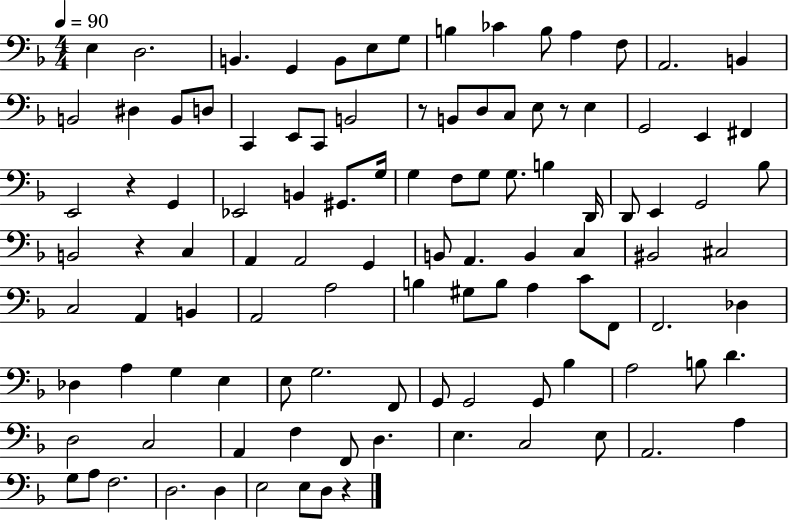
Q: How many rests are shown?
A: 5